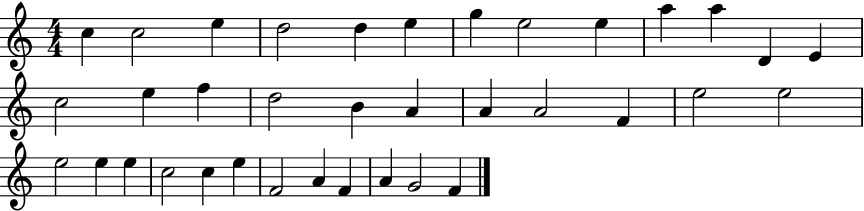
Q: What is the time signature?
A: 4/4